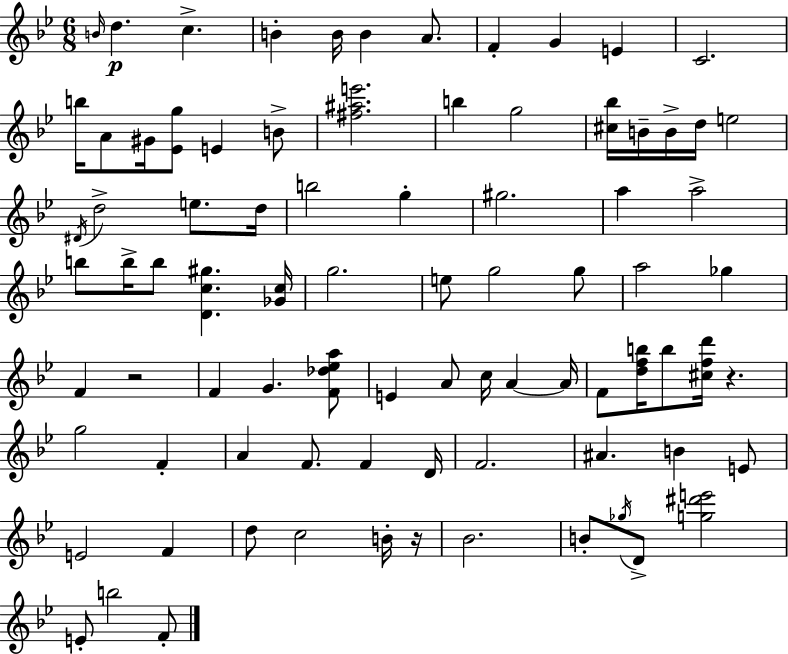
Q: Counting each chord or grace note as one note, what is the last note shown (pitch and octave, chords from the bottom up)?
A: F4